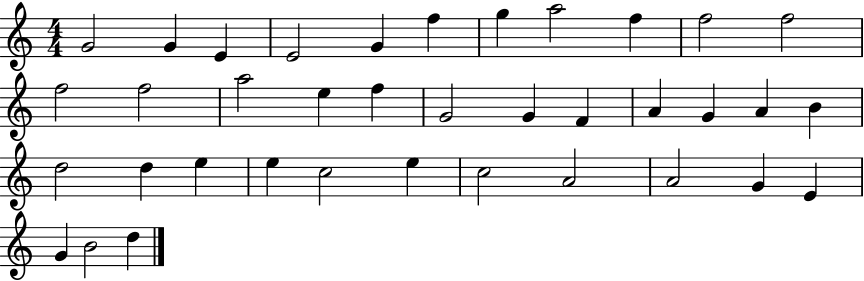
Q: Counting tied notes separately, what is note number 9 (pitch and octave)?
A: F5